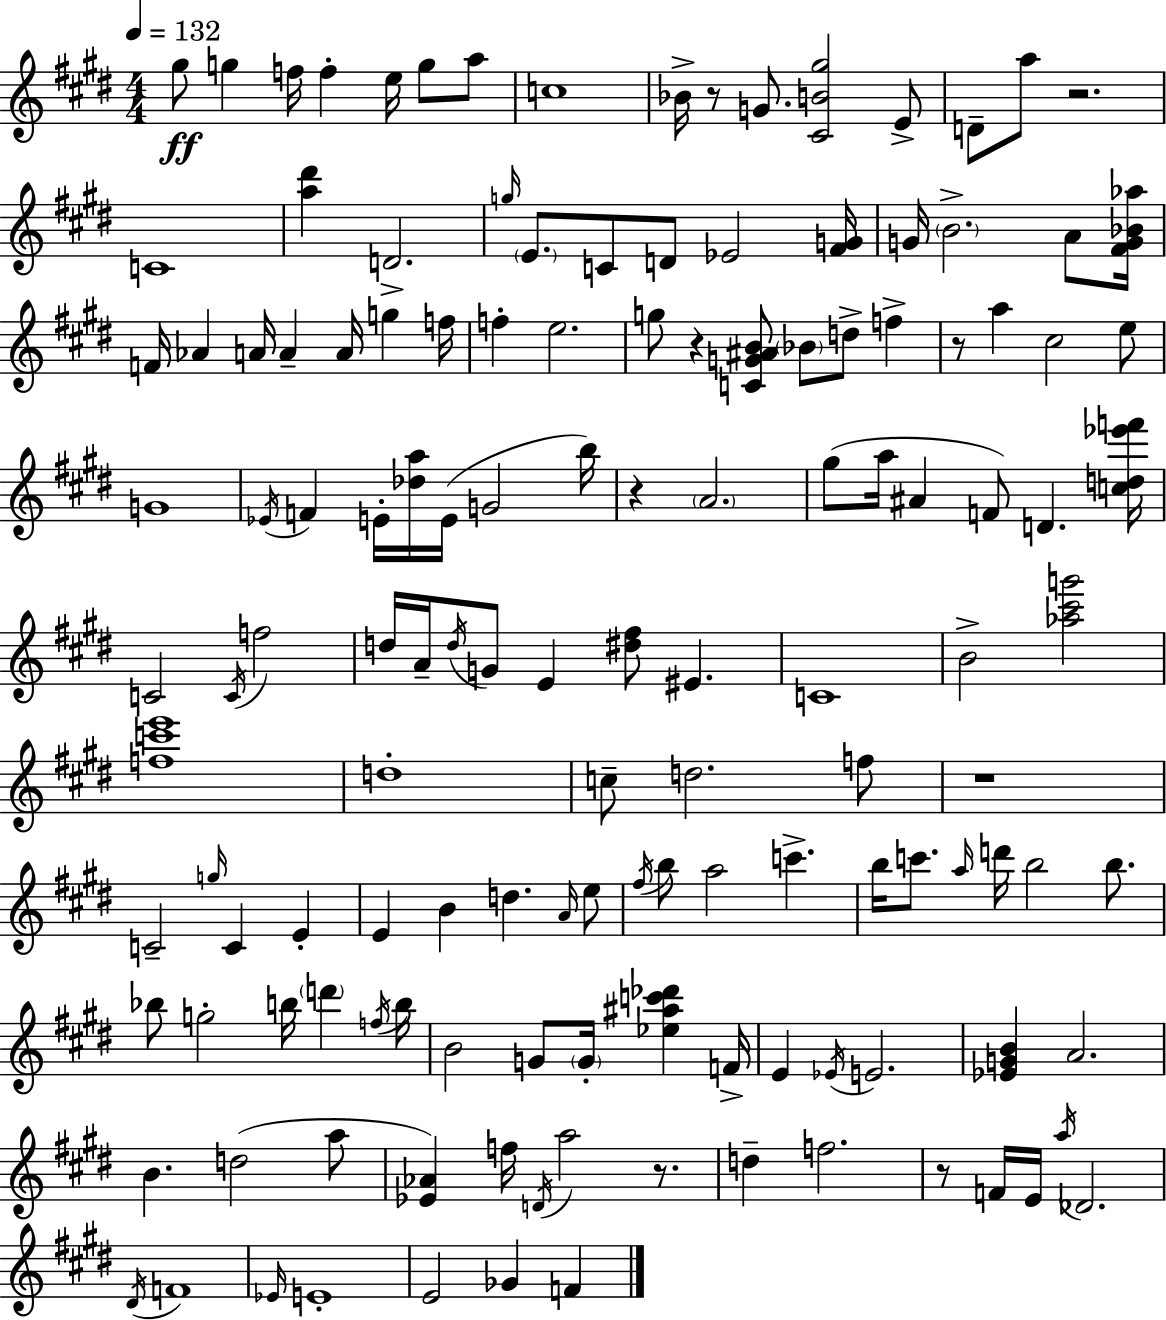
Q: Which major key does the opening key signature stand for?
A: E major